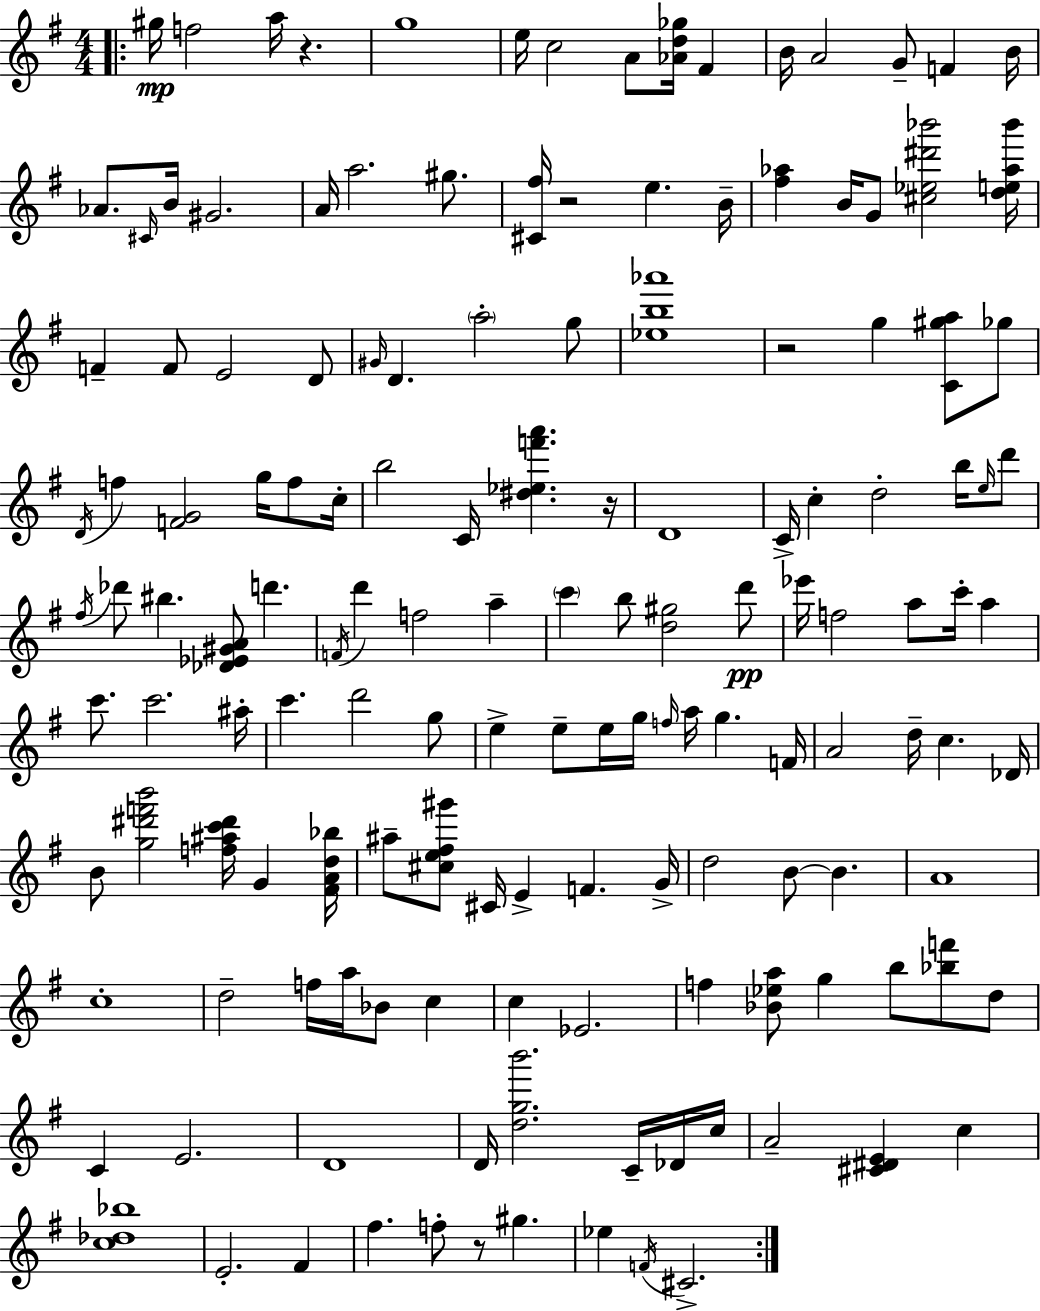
G#5/s F5/h A5/s R/q. G5/w E5/s C5/h A4/e [Ab4,D5,Gb5]/s F#4/q B4/s A4/h G4/e F4/q B4/s Ab4/e. {C#4/s} B4/s G#4/h. A4/s A5/h. G#5/e. [C#4,F#5]/s R/h E5/q. B4/s [F#5,Ab5]/q B4/s G4/e [C#5,Eb5,D#6,Bb6]/h [D5,E5,Ab5,Bb6]/s F4/q F4/e E4/h D4/e {G#4/s} D4/q. A5/h G5/e [Eb5,B5,Ab6]/w R/h G5/q [C4,G#5,A5]/e Gb5/e {D4/s} F5/q [F4,G4]/h G5/s F5/e C5/s B5/h C4/s [D#5,Eb5,F6,A6]/q. R/s D4/w C4/s C5/q D5/h B5/s {E5/s} D6/e {F#5/s} Db6/e B#5/q. [Db4,Eb4,G#4,A4]/e D6/q. {F4/s} D6/q F5/h A5/q C6/q B5/e [D5,G#5]/h D6/e Eb6/s F5/h A5/e C6/s A5/q C6/e. C6/h. A#5/s C6/q. D6/h G5/e E5/q E5/e E5/s G5/s {F5/s} A5/s G5/q. F4/s A4/h D5/s C5/q. Db4/s B4/e [G5,D#6,F6,B6]/h [F5,A#5,C6,D#6]/s G4/q [F#4,A4,D5,Bb5]/s A#5/e [C#5,E5,F#5,G#6]/e C#4/s E4/q F4/q. G4/s D5/h B4/e B4/q. A4/w C5/w D5/h F5/s A5/s Bb4/e C5/q C5/q Eb4/h. F5/q [Bb4,Eb5,A5]/e G5/q B5/e [Bb5,F6]/e D5/e C4/q E4/h. D4/w D4/s [D5,G5,B6]/h. C4/s Db4/s C5/s A4/h [C#4,D#4,E4]/q C5/q [C5,Db5,Bb5]/w E4/h. F#4/q F#5/q. F5/e R/e G#5/q. Eb5/q {F4/s} C#4/h.